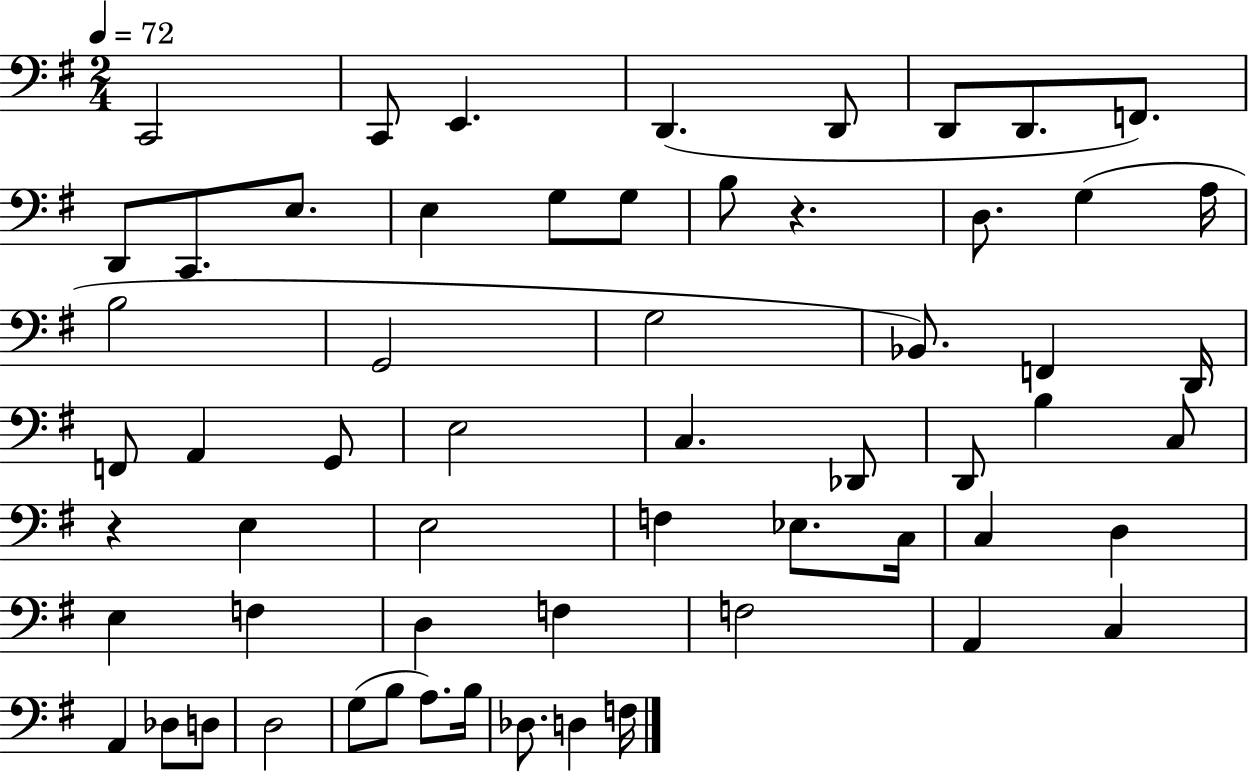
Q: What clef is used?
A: bass